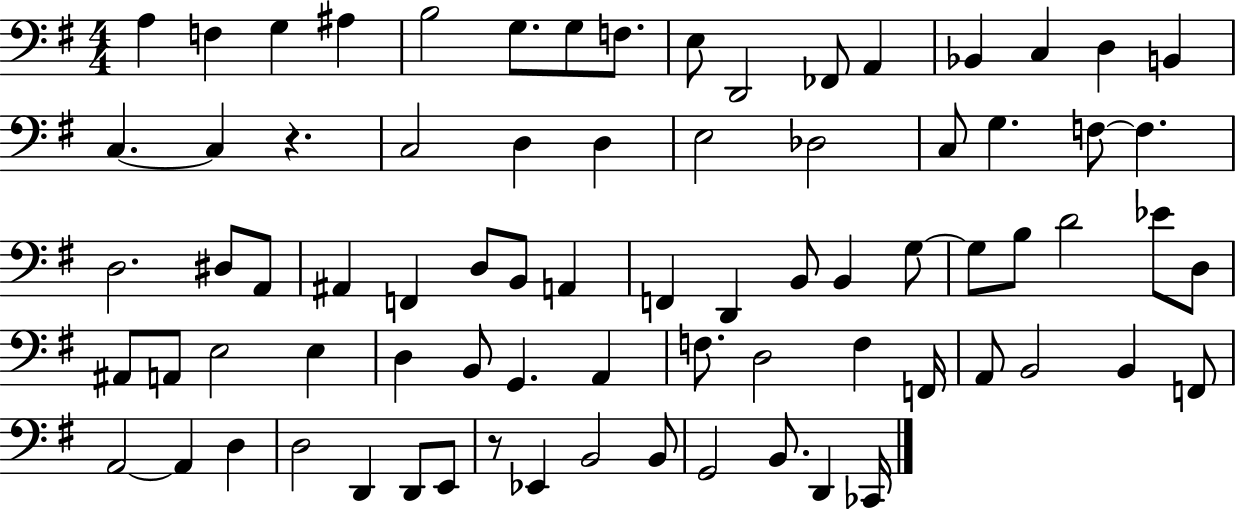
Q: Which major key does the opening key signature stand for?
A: G major